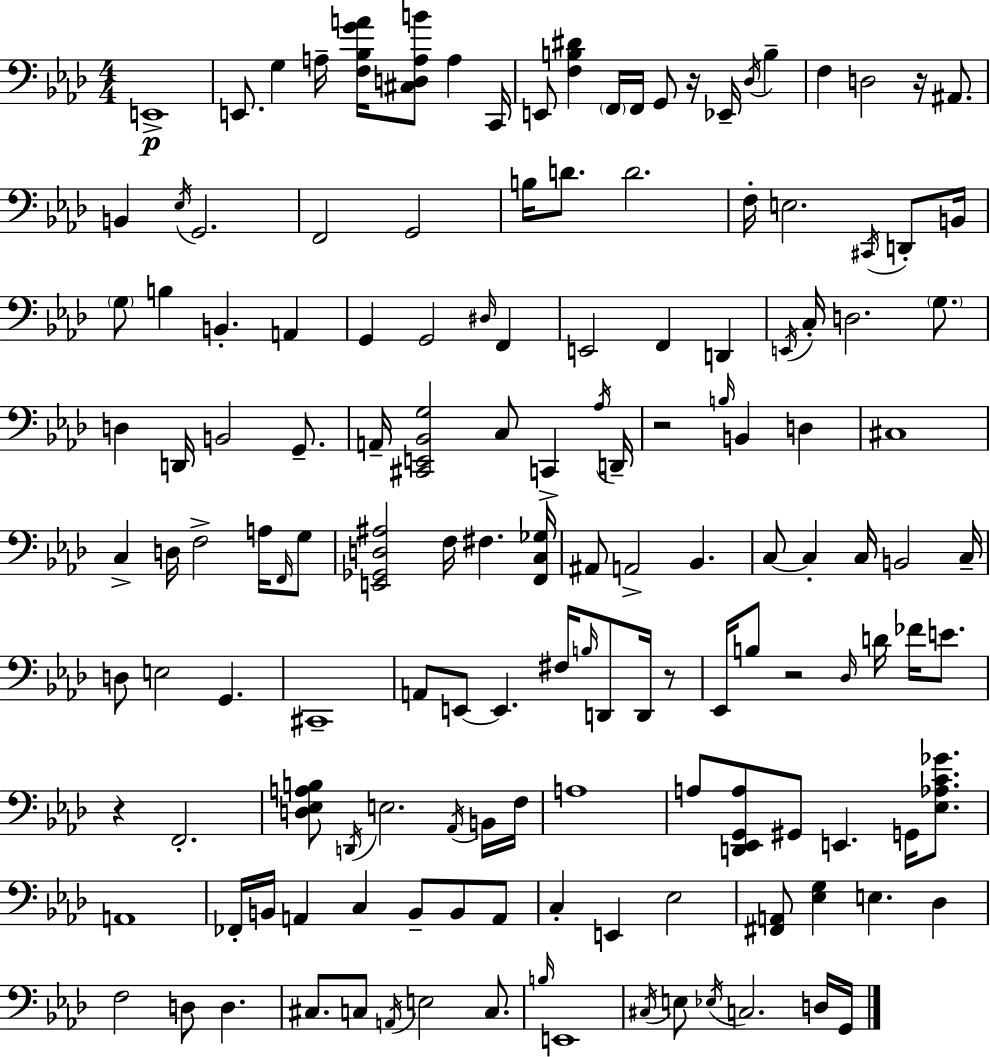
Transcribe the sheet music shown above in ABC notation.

X:1
T:
M:4/4
L:1/8
K:Fm clef=bass
!p!!accent!=E,,8 | =E,,3/2 G,2 !tenuto!=A,/2 [F,B,G=A]/2 [^C,=D,=A,=B] =A,2 =C,,/2 | =E,, [F,=B,^D]2 F,,/2 F,,/2 G,, z/2 !tenuto!_E,,/2 {/_D,/2} !tenuto!=B,2 | F,2 =D,4 z/2 ^A,,3/2 |
=B,,2 {/E,/2} G,,6 | F,,4 G,,4 | =B,/2 =D3/2 =D6 | .F,/2 =E,6 {/^C,,/2} .=D,, =B,,/2 |
G, =B,2 .=B,,3 =A,,2 | G,,2 G,,4 {^D,/2} F,,2 | =E,,4 F,,2 =D,,2 | {/=E,,/2} .C,/2 =D,6 G,3/2 |
=D,2 =D,,/2 =B,,4 !tenuto!G,,3/2 | !tenuto!=A,,/2 [^C,,=E,,B,,G,]4 =C, !accent!=C,,2 {/_A,/2} !tenuto!=D,,/2 | z4 {=B,/2} =B,,2 =D,2 | ^C,8 |
!accent!C,2 =D,/2 !accent!F,4 =A,/2 {F,,/2} G, | [=E,,_G,,=D,^A,]4 F,/2 ^F,3 [=F,,C,_G,]/2 | ^A,, !accent!=A,,4 B,,3 | C,- .C,2 C,/2 =B,,4 !tenuto!C,/2 |
=D, =E,4 G,,3 | !tenuto!^C,,8 | =A,, =E,,- =E,,3 ^F,/2 {=B,/2} =D,, =D,,/2 z | E,,/2 =B, z4 {D,/2} =D/2 _F/2 =E3/2 |
z2 .F,,6 | [=D,E,=A,=B,] {/=D,,/2} =E,6 {/_A,,/2} =B,,/2 F,/2 | =A,8 | =A, [=D,,E,,G,,=A,] ^G,, =E,,3 =G,,/2 [_E,_A,C_G]3/2 |
=A,,8 | ._F,,/2 =B,,/2 =A,,2 C,2 !tenuto!=B,, =B,, =A,, | .C,2 =E,,2 _E,4 | [^F,,=A,,] [E,G,]2 =E,3 D,2 |
F,4 =D, =D,3 | ^C,3/2 =C, {/=A,,/2} =E,4 =C,3/2 | {=B,/2} =E,,8 | {/^C,/2} =E, {/_E,/2} =C,6 =D,/2 G,,/2 |]